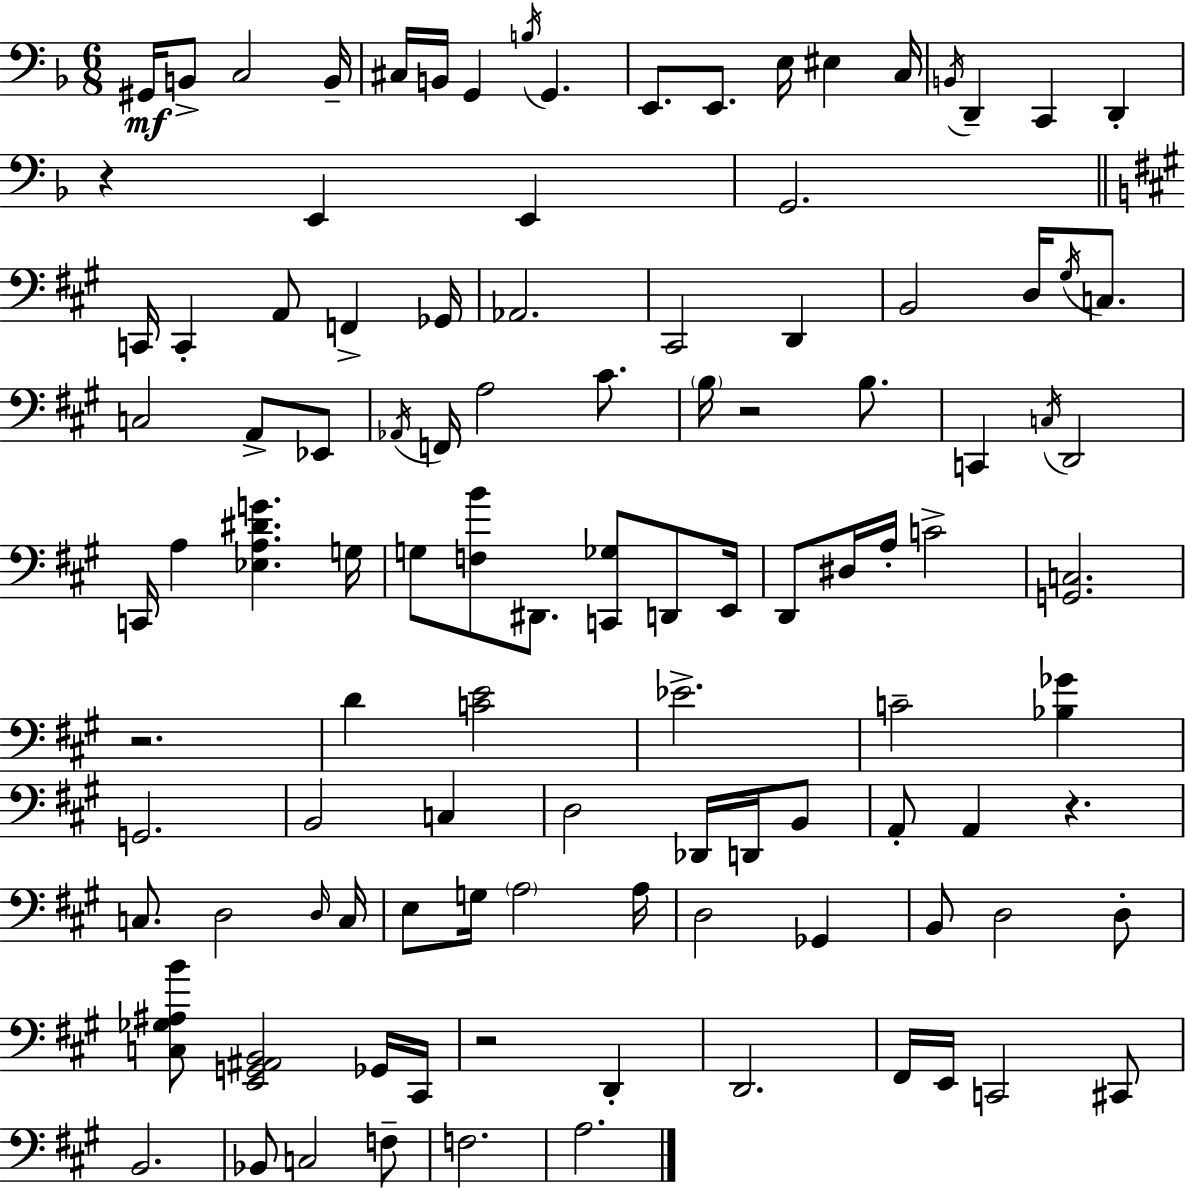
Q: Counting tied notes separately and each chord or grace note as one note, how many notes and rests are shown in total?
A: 108